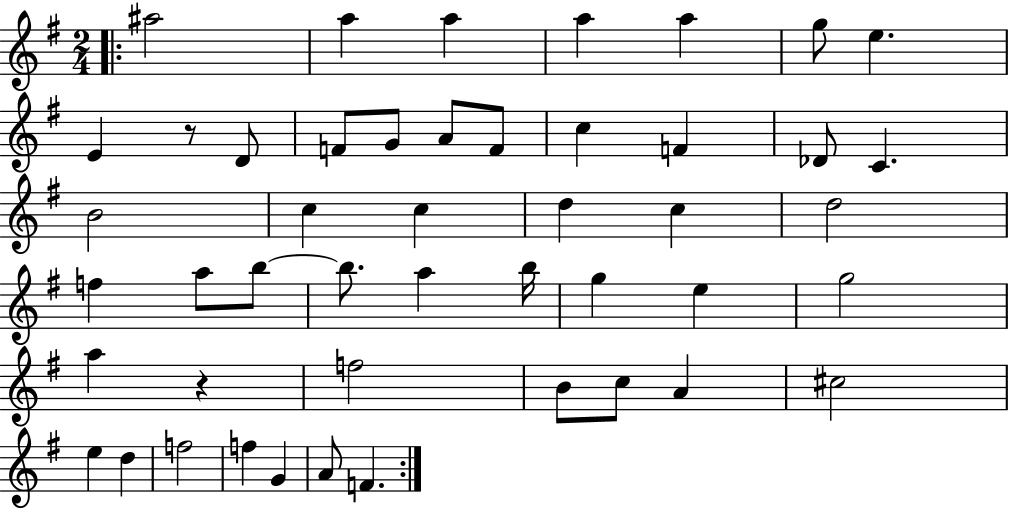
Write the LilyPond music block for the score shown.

{
  \clef treble
  \numericTimeSignature
  \time 2/4
  \key g \major
  \repeat volta 2 { \bar ".|:" ais''2 | a''4 a''4 | a''4 a''4 | g''8 e''4. | \break e'4 r8 d'8 | f'8 g'8 a'8 f'8 | c''4 f'4 | des'8 c'4. | \break b'2 | c''4 c''4 | d''4 c''4 | d''2 | \break f''4 a''8 b''8~ | b''8. a''4 b''16 | g''4 e''4 | g''2 | \break a''4 r4 | f''2 | b'8 c''8 a'4 | cis''2 | \break e''4 d''4 | f''2 | f''4 g'4 | a'8 f'4. | \break }
}